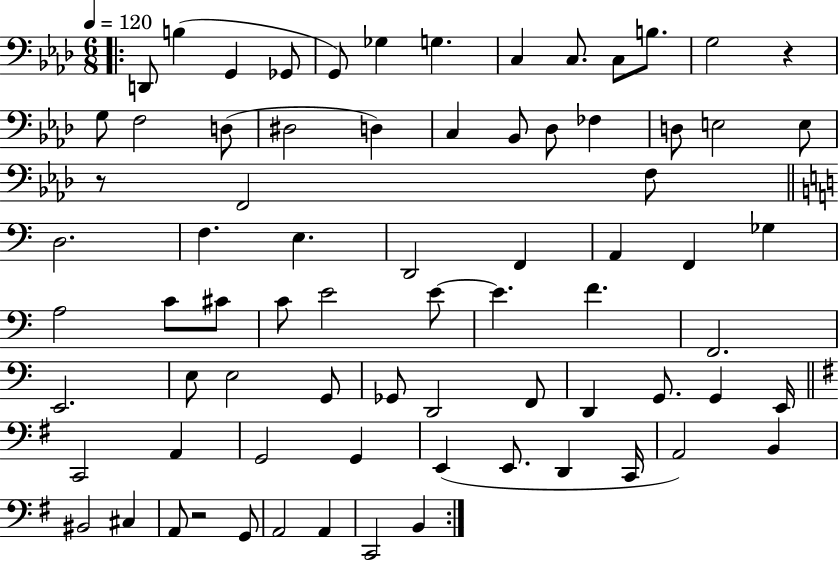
X:1
T:
M:6/8
L:1/8
Q:1/4=120
K:Ab clef=bass
|: =D,, (=B,2 G,,2 _G,, | G,,) _G,2 =G,3 | C,2 C,3/2 C, =B,3/2 | G,4 z2 |
G, F,4 (=D, | ^D,4 =D,2) | C,2 B,, D, _F,2 | =D, =E,4 =E, |
z F,,4 F, ||
K:C clef=bass
D,6 | F,3 E,3 | D,,4 F,,2 | A,,2 F,,2 _G,2 |
A,4 C ^C | C E4 E- | E3 F3 | F,,6 |
E,,6 | E, E,4 G,, | _G,, D,,4 F,, | D,,2 G,,3/2 G,,2 E,,/2 ||
K:G clef=bass
C,,4 A,,2 | G,,4 G,,2 | (E,,2 E,,3/2 D,,2 C,,/2 | A,,4) B,,2 |
^B,,4 ^C,2 | A,, z4 G,, | A,,4 A,,2 | C,,4 B,,2 :|